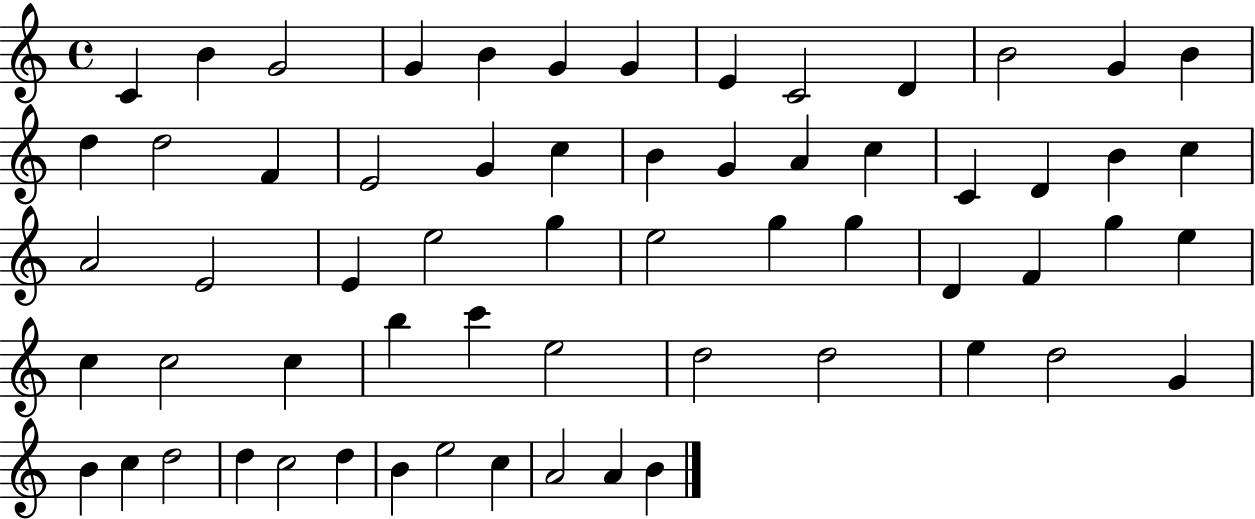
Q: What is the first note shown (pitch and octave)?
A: C4